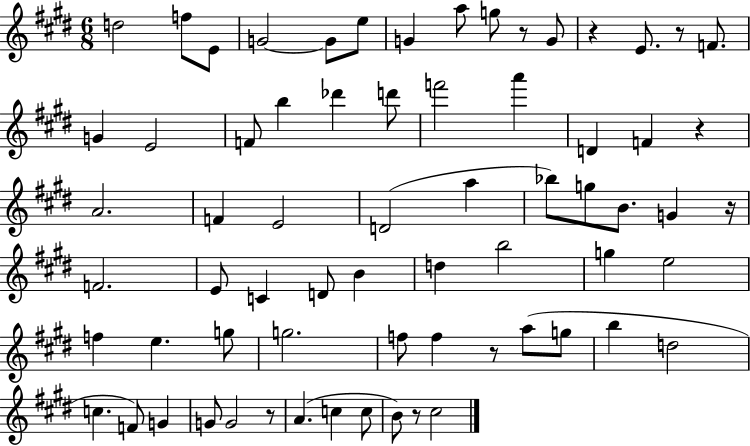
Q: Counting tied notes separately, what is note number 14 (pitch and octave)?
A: E4